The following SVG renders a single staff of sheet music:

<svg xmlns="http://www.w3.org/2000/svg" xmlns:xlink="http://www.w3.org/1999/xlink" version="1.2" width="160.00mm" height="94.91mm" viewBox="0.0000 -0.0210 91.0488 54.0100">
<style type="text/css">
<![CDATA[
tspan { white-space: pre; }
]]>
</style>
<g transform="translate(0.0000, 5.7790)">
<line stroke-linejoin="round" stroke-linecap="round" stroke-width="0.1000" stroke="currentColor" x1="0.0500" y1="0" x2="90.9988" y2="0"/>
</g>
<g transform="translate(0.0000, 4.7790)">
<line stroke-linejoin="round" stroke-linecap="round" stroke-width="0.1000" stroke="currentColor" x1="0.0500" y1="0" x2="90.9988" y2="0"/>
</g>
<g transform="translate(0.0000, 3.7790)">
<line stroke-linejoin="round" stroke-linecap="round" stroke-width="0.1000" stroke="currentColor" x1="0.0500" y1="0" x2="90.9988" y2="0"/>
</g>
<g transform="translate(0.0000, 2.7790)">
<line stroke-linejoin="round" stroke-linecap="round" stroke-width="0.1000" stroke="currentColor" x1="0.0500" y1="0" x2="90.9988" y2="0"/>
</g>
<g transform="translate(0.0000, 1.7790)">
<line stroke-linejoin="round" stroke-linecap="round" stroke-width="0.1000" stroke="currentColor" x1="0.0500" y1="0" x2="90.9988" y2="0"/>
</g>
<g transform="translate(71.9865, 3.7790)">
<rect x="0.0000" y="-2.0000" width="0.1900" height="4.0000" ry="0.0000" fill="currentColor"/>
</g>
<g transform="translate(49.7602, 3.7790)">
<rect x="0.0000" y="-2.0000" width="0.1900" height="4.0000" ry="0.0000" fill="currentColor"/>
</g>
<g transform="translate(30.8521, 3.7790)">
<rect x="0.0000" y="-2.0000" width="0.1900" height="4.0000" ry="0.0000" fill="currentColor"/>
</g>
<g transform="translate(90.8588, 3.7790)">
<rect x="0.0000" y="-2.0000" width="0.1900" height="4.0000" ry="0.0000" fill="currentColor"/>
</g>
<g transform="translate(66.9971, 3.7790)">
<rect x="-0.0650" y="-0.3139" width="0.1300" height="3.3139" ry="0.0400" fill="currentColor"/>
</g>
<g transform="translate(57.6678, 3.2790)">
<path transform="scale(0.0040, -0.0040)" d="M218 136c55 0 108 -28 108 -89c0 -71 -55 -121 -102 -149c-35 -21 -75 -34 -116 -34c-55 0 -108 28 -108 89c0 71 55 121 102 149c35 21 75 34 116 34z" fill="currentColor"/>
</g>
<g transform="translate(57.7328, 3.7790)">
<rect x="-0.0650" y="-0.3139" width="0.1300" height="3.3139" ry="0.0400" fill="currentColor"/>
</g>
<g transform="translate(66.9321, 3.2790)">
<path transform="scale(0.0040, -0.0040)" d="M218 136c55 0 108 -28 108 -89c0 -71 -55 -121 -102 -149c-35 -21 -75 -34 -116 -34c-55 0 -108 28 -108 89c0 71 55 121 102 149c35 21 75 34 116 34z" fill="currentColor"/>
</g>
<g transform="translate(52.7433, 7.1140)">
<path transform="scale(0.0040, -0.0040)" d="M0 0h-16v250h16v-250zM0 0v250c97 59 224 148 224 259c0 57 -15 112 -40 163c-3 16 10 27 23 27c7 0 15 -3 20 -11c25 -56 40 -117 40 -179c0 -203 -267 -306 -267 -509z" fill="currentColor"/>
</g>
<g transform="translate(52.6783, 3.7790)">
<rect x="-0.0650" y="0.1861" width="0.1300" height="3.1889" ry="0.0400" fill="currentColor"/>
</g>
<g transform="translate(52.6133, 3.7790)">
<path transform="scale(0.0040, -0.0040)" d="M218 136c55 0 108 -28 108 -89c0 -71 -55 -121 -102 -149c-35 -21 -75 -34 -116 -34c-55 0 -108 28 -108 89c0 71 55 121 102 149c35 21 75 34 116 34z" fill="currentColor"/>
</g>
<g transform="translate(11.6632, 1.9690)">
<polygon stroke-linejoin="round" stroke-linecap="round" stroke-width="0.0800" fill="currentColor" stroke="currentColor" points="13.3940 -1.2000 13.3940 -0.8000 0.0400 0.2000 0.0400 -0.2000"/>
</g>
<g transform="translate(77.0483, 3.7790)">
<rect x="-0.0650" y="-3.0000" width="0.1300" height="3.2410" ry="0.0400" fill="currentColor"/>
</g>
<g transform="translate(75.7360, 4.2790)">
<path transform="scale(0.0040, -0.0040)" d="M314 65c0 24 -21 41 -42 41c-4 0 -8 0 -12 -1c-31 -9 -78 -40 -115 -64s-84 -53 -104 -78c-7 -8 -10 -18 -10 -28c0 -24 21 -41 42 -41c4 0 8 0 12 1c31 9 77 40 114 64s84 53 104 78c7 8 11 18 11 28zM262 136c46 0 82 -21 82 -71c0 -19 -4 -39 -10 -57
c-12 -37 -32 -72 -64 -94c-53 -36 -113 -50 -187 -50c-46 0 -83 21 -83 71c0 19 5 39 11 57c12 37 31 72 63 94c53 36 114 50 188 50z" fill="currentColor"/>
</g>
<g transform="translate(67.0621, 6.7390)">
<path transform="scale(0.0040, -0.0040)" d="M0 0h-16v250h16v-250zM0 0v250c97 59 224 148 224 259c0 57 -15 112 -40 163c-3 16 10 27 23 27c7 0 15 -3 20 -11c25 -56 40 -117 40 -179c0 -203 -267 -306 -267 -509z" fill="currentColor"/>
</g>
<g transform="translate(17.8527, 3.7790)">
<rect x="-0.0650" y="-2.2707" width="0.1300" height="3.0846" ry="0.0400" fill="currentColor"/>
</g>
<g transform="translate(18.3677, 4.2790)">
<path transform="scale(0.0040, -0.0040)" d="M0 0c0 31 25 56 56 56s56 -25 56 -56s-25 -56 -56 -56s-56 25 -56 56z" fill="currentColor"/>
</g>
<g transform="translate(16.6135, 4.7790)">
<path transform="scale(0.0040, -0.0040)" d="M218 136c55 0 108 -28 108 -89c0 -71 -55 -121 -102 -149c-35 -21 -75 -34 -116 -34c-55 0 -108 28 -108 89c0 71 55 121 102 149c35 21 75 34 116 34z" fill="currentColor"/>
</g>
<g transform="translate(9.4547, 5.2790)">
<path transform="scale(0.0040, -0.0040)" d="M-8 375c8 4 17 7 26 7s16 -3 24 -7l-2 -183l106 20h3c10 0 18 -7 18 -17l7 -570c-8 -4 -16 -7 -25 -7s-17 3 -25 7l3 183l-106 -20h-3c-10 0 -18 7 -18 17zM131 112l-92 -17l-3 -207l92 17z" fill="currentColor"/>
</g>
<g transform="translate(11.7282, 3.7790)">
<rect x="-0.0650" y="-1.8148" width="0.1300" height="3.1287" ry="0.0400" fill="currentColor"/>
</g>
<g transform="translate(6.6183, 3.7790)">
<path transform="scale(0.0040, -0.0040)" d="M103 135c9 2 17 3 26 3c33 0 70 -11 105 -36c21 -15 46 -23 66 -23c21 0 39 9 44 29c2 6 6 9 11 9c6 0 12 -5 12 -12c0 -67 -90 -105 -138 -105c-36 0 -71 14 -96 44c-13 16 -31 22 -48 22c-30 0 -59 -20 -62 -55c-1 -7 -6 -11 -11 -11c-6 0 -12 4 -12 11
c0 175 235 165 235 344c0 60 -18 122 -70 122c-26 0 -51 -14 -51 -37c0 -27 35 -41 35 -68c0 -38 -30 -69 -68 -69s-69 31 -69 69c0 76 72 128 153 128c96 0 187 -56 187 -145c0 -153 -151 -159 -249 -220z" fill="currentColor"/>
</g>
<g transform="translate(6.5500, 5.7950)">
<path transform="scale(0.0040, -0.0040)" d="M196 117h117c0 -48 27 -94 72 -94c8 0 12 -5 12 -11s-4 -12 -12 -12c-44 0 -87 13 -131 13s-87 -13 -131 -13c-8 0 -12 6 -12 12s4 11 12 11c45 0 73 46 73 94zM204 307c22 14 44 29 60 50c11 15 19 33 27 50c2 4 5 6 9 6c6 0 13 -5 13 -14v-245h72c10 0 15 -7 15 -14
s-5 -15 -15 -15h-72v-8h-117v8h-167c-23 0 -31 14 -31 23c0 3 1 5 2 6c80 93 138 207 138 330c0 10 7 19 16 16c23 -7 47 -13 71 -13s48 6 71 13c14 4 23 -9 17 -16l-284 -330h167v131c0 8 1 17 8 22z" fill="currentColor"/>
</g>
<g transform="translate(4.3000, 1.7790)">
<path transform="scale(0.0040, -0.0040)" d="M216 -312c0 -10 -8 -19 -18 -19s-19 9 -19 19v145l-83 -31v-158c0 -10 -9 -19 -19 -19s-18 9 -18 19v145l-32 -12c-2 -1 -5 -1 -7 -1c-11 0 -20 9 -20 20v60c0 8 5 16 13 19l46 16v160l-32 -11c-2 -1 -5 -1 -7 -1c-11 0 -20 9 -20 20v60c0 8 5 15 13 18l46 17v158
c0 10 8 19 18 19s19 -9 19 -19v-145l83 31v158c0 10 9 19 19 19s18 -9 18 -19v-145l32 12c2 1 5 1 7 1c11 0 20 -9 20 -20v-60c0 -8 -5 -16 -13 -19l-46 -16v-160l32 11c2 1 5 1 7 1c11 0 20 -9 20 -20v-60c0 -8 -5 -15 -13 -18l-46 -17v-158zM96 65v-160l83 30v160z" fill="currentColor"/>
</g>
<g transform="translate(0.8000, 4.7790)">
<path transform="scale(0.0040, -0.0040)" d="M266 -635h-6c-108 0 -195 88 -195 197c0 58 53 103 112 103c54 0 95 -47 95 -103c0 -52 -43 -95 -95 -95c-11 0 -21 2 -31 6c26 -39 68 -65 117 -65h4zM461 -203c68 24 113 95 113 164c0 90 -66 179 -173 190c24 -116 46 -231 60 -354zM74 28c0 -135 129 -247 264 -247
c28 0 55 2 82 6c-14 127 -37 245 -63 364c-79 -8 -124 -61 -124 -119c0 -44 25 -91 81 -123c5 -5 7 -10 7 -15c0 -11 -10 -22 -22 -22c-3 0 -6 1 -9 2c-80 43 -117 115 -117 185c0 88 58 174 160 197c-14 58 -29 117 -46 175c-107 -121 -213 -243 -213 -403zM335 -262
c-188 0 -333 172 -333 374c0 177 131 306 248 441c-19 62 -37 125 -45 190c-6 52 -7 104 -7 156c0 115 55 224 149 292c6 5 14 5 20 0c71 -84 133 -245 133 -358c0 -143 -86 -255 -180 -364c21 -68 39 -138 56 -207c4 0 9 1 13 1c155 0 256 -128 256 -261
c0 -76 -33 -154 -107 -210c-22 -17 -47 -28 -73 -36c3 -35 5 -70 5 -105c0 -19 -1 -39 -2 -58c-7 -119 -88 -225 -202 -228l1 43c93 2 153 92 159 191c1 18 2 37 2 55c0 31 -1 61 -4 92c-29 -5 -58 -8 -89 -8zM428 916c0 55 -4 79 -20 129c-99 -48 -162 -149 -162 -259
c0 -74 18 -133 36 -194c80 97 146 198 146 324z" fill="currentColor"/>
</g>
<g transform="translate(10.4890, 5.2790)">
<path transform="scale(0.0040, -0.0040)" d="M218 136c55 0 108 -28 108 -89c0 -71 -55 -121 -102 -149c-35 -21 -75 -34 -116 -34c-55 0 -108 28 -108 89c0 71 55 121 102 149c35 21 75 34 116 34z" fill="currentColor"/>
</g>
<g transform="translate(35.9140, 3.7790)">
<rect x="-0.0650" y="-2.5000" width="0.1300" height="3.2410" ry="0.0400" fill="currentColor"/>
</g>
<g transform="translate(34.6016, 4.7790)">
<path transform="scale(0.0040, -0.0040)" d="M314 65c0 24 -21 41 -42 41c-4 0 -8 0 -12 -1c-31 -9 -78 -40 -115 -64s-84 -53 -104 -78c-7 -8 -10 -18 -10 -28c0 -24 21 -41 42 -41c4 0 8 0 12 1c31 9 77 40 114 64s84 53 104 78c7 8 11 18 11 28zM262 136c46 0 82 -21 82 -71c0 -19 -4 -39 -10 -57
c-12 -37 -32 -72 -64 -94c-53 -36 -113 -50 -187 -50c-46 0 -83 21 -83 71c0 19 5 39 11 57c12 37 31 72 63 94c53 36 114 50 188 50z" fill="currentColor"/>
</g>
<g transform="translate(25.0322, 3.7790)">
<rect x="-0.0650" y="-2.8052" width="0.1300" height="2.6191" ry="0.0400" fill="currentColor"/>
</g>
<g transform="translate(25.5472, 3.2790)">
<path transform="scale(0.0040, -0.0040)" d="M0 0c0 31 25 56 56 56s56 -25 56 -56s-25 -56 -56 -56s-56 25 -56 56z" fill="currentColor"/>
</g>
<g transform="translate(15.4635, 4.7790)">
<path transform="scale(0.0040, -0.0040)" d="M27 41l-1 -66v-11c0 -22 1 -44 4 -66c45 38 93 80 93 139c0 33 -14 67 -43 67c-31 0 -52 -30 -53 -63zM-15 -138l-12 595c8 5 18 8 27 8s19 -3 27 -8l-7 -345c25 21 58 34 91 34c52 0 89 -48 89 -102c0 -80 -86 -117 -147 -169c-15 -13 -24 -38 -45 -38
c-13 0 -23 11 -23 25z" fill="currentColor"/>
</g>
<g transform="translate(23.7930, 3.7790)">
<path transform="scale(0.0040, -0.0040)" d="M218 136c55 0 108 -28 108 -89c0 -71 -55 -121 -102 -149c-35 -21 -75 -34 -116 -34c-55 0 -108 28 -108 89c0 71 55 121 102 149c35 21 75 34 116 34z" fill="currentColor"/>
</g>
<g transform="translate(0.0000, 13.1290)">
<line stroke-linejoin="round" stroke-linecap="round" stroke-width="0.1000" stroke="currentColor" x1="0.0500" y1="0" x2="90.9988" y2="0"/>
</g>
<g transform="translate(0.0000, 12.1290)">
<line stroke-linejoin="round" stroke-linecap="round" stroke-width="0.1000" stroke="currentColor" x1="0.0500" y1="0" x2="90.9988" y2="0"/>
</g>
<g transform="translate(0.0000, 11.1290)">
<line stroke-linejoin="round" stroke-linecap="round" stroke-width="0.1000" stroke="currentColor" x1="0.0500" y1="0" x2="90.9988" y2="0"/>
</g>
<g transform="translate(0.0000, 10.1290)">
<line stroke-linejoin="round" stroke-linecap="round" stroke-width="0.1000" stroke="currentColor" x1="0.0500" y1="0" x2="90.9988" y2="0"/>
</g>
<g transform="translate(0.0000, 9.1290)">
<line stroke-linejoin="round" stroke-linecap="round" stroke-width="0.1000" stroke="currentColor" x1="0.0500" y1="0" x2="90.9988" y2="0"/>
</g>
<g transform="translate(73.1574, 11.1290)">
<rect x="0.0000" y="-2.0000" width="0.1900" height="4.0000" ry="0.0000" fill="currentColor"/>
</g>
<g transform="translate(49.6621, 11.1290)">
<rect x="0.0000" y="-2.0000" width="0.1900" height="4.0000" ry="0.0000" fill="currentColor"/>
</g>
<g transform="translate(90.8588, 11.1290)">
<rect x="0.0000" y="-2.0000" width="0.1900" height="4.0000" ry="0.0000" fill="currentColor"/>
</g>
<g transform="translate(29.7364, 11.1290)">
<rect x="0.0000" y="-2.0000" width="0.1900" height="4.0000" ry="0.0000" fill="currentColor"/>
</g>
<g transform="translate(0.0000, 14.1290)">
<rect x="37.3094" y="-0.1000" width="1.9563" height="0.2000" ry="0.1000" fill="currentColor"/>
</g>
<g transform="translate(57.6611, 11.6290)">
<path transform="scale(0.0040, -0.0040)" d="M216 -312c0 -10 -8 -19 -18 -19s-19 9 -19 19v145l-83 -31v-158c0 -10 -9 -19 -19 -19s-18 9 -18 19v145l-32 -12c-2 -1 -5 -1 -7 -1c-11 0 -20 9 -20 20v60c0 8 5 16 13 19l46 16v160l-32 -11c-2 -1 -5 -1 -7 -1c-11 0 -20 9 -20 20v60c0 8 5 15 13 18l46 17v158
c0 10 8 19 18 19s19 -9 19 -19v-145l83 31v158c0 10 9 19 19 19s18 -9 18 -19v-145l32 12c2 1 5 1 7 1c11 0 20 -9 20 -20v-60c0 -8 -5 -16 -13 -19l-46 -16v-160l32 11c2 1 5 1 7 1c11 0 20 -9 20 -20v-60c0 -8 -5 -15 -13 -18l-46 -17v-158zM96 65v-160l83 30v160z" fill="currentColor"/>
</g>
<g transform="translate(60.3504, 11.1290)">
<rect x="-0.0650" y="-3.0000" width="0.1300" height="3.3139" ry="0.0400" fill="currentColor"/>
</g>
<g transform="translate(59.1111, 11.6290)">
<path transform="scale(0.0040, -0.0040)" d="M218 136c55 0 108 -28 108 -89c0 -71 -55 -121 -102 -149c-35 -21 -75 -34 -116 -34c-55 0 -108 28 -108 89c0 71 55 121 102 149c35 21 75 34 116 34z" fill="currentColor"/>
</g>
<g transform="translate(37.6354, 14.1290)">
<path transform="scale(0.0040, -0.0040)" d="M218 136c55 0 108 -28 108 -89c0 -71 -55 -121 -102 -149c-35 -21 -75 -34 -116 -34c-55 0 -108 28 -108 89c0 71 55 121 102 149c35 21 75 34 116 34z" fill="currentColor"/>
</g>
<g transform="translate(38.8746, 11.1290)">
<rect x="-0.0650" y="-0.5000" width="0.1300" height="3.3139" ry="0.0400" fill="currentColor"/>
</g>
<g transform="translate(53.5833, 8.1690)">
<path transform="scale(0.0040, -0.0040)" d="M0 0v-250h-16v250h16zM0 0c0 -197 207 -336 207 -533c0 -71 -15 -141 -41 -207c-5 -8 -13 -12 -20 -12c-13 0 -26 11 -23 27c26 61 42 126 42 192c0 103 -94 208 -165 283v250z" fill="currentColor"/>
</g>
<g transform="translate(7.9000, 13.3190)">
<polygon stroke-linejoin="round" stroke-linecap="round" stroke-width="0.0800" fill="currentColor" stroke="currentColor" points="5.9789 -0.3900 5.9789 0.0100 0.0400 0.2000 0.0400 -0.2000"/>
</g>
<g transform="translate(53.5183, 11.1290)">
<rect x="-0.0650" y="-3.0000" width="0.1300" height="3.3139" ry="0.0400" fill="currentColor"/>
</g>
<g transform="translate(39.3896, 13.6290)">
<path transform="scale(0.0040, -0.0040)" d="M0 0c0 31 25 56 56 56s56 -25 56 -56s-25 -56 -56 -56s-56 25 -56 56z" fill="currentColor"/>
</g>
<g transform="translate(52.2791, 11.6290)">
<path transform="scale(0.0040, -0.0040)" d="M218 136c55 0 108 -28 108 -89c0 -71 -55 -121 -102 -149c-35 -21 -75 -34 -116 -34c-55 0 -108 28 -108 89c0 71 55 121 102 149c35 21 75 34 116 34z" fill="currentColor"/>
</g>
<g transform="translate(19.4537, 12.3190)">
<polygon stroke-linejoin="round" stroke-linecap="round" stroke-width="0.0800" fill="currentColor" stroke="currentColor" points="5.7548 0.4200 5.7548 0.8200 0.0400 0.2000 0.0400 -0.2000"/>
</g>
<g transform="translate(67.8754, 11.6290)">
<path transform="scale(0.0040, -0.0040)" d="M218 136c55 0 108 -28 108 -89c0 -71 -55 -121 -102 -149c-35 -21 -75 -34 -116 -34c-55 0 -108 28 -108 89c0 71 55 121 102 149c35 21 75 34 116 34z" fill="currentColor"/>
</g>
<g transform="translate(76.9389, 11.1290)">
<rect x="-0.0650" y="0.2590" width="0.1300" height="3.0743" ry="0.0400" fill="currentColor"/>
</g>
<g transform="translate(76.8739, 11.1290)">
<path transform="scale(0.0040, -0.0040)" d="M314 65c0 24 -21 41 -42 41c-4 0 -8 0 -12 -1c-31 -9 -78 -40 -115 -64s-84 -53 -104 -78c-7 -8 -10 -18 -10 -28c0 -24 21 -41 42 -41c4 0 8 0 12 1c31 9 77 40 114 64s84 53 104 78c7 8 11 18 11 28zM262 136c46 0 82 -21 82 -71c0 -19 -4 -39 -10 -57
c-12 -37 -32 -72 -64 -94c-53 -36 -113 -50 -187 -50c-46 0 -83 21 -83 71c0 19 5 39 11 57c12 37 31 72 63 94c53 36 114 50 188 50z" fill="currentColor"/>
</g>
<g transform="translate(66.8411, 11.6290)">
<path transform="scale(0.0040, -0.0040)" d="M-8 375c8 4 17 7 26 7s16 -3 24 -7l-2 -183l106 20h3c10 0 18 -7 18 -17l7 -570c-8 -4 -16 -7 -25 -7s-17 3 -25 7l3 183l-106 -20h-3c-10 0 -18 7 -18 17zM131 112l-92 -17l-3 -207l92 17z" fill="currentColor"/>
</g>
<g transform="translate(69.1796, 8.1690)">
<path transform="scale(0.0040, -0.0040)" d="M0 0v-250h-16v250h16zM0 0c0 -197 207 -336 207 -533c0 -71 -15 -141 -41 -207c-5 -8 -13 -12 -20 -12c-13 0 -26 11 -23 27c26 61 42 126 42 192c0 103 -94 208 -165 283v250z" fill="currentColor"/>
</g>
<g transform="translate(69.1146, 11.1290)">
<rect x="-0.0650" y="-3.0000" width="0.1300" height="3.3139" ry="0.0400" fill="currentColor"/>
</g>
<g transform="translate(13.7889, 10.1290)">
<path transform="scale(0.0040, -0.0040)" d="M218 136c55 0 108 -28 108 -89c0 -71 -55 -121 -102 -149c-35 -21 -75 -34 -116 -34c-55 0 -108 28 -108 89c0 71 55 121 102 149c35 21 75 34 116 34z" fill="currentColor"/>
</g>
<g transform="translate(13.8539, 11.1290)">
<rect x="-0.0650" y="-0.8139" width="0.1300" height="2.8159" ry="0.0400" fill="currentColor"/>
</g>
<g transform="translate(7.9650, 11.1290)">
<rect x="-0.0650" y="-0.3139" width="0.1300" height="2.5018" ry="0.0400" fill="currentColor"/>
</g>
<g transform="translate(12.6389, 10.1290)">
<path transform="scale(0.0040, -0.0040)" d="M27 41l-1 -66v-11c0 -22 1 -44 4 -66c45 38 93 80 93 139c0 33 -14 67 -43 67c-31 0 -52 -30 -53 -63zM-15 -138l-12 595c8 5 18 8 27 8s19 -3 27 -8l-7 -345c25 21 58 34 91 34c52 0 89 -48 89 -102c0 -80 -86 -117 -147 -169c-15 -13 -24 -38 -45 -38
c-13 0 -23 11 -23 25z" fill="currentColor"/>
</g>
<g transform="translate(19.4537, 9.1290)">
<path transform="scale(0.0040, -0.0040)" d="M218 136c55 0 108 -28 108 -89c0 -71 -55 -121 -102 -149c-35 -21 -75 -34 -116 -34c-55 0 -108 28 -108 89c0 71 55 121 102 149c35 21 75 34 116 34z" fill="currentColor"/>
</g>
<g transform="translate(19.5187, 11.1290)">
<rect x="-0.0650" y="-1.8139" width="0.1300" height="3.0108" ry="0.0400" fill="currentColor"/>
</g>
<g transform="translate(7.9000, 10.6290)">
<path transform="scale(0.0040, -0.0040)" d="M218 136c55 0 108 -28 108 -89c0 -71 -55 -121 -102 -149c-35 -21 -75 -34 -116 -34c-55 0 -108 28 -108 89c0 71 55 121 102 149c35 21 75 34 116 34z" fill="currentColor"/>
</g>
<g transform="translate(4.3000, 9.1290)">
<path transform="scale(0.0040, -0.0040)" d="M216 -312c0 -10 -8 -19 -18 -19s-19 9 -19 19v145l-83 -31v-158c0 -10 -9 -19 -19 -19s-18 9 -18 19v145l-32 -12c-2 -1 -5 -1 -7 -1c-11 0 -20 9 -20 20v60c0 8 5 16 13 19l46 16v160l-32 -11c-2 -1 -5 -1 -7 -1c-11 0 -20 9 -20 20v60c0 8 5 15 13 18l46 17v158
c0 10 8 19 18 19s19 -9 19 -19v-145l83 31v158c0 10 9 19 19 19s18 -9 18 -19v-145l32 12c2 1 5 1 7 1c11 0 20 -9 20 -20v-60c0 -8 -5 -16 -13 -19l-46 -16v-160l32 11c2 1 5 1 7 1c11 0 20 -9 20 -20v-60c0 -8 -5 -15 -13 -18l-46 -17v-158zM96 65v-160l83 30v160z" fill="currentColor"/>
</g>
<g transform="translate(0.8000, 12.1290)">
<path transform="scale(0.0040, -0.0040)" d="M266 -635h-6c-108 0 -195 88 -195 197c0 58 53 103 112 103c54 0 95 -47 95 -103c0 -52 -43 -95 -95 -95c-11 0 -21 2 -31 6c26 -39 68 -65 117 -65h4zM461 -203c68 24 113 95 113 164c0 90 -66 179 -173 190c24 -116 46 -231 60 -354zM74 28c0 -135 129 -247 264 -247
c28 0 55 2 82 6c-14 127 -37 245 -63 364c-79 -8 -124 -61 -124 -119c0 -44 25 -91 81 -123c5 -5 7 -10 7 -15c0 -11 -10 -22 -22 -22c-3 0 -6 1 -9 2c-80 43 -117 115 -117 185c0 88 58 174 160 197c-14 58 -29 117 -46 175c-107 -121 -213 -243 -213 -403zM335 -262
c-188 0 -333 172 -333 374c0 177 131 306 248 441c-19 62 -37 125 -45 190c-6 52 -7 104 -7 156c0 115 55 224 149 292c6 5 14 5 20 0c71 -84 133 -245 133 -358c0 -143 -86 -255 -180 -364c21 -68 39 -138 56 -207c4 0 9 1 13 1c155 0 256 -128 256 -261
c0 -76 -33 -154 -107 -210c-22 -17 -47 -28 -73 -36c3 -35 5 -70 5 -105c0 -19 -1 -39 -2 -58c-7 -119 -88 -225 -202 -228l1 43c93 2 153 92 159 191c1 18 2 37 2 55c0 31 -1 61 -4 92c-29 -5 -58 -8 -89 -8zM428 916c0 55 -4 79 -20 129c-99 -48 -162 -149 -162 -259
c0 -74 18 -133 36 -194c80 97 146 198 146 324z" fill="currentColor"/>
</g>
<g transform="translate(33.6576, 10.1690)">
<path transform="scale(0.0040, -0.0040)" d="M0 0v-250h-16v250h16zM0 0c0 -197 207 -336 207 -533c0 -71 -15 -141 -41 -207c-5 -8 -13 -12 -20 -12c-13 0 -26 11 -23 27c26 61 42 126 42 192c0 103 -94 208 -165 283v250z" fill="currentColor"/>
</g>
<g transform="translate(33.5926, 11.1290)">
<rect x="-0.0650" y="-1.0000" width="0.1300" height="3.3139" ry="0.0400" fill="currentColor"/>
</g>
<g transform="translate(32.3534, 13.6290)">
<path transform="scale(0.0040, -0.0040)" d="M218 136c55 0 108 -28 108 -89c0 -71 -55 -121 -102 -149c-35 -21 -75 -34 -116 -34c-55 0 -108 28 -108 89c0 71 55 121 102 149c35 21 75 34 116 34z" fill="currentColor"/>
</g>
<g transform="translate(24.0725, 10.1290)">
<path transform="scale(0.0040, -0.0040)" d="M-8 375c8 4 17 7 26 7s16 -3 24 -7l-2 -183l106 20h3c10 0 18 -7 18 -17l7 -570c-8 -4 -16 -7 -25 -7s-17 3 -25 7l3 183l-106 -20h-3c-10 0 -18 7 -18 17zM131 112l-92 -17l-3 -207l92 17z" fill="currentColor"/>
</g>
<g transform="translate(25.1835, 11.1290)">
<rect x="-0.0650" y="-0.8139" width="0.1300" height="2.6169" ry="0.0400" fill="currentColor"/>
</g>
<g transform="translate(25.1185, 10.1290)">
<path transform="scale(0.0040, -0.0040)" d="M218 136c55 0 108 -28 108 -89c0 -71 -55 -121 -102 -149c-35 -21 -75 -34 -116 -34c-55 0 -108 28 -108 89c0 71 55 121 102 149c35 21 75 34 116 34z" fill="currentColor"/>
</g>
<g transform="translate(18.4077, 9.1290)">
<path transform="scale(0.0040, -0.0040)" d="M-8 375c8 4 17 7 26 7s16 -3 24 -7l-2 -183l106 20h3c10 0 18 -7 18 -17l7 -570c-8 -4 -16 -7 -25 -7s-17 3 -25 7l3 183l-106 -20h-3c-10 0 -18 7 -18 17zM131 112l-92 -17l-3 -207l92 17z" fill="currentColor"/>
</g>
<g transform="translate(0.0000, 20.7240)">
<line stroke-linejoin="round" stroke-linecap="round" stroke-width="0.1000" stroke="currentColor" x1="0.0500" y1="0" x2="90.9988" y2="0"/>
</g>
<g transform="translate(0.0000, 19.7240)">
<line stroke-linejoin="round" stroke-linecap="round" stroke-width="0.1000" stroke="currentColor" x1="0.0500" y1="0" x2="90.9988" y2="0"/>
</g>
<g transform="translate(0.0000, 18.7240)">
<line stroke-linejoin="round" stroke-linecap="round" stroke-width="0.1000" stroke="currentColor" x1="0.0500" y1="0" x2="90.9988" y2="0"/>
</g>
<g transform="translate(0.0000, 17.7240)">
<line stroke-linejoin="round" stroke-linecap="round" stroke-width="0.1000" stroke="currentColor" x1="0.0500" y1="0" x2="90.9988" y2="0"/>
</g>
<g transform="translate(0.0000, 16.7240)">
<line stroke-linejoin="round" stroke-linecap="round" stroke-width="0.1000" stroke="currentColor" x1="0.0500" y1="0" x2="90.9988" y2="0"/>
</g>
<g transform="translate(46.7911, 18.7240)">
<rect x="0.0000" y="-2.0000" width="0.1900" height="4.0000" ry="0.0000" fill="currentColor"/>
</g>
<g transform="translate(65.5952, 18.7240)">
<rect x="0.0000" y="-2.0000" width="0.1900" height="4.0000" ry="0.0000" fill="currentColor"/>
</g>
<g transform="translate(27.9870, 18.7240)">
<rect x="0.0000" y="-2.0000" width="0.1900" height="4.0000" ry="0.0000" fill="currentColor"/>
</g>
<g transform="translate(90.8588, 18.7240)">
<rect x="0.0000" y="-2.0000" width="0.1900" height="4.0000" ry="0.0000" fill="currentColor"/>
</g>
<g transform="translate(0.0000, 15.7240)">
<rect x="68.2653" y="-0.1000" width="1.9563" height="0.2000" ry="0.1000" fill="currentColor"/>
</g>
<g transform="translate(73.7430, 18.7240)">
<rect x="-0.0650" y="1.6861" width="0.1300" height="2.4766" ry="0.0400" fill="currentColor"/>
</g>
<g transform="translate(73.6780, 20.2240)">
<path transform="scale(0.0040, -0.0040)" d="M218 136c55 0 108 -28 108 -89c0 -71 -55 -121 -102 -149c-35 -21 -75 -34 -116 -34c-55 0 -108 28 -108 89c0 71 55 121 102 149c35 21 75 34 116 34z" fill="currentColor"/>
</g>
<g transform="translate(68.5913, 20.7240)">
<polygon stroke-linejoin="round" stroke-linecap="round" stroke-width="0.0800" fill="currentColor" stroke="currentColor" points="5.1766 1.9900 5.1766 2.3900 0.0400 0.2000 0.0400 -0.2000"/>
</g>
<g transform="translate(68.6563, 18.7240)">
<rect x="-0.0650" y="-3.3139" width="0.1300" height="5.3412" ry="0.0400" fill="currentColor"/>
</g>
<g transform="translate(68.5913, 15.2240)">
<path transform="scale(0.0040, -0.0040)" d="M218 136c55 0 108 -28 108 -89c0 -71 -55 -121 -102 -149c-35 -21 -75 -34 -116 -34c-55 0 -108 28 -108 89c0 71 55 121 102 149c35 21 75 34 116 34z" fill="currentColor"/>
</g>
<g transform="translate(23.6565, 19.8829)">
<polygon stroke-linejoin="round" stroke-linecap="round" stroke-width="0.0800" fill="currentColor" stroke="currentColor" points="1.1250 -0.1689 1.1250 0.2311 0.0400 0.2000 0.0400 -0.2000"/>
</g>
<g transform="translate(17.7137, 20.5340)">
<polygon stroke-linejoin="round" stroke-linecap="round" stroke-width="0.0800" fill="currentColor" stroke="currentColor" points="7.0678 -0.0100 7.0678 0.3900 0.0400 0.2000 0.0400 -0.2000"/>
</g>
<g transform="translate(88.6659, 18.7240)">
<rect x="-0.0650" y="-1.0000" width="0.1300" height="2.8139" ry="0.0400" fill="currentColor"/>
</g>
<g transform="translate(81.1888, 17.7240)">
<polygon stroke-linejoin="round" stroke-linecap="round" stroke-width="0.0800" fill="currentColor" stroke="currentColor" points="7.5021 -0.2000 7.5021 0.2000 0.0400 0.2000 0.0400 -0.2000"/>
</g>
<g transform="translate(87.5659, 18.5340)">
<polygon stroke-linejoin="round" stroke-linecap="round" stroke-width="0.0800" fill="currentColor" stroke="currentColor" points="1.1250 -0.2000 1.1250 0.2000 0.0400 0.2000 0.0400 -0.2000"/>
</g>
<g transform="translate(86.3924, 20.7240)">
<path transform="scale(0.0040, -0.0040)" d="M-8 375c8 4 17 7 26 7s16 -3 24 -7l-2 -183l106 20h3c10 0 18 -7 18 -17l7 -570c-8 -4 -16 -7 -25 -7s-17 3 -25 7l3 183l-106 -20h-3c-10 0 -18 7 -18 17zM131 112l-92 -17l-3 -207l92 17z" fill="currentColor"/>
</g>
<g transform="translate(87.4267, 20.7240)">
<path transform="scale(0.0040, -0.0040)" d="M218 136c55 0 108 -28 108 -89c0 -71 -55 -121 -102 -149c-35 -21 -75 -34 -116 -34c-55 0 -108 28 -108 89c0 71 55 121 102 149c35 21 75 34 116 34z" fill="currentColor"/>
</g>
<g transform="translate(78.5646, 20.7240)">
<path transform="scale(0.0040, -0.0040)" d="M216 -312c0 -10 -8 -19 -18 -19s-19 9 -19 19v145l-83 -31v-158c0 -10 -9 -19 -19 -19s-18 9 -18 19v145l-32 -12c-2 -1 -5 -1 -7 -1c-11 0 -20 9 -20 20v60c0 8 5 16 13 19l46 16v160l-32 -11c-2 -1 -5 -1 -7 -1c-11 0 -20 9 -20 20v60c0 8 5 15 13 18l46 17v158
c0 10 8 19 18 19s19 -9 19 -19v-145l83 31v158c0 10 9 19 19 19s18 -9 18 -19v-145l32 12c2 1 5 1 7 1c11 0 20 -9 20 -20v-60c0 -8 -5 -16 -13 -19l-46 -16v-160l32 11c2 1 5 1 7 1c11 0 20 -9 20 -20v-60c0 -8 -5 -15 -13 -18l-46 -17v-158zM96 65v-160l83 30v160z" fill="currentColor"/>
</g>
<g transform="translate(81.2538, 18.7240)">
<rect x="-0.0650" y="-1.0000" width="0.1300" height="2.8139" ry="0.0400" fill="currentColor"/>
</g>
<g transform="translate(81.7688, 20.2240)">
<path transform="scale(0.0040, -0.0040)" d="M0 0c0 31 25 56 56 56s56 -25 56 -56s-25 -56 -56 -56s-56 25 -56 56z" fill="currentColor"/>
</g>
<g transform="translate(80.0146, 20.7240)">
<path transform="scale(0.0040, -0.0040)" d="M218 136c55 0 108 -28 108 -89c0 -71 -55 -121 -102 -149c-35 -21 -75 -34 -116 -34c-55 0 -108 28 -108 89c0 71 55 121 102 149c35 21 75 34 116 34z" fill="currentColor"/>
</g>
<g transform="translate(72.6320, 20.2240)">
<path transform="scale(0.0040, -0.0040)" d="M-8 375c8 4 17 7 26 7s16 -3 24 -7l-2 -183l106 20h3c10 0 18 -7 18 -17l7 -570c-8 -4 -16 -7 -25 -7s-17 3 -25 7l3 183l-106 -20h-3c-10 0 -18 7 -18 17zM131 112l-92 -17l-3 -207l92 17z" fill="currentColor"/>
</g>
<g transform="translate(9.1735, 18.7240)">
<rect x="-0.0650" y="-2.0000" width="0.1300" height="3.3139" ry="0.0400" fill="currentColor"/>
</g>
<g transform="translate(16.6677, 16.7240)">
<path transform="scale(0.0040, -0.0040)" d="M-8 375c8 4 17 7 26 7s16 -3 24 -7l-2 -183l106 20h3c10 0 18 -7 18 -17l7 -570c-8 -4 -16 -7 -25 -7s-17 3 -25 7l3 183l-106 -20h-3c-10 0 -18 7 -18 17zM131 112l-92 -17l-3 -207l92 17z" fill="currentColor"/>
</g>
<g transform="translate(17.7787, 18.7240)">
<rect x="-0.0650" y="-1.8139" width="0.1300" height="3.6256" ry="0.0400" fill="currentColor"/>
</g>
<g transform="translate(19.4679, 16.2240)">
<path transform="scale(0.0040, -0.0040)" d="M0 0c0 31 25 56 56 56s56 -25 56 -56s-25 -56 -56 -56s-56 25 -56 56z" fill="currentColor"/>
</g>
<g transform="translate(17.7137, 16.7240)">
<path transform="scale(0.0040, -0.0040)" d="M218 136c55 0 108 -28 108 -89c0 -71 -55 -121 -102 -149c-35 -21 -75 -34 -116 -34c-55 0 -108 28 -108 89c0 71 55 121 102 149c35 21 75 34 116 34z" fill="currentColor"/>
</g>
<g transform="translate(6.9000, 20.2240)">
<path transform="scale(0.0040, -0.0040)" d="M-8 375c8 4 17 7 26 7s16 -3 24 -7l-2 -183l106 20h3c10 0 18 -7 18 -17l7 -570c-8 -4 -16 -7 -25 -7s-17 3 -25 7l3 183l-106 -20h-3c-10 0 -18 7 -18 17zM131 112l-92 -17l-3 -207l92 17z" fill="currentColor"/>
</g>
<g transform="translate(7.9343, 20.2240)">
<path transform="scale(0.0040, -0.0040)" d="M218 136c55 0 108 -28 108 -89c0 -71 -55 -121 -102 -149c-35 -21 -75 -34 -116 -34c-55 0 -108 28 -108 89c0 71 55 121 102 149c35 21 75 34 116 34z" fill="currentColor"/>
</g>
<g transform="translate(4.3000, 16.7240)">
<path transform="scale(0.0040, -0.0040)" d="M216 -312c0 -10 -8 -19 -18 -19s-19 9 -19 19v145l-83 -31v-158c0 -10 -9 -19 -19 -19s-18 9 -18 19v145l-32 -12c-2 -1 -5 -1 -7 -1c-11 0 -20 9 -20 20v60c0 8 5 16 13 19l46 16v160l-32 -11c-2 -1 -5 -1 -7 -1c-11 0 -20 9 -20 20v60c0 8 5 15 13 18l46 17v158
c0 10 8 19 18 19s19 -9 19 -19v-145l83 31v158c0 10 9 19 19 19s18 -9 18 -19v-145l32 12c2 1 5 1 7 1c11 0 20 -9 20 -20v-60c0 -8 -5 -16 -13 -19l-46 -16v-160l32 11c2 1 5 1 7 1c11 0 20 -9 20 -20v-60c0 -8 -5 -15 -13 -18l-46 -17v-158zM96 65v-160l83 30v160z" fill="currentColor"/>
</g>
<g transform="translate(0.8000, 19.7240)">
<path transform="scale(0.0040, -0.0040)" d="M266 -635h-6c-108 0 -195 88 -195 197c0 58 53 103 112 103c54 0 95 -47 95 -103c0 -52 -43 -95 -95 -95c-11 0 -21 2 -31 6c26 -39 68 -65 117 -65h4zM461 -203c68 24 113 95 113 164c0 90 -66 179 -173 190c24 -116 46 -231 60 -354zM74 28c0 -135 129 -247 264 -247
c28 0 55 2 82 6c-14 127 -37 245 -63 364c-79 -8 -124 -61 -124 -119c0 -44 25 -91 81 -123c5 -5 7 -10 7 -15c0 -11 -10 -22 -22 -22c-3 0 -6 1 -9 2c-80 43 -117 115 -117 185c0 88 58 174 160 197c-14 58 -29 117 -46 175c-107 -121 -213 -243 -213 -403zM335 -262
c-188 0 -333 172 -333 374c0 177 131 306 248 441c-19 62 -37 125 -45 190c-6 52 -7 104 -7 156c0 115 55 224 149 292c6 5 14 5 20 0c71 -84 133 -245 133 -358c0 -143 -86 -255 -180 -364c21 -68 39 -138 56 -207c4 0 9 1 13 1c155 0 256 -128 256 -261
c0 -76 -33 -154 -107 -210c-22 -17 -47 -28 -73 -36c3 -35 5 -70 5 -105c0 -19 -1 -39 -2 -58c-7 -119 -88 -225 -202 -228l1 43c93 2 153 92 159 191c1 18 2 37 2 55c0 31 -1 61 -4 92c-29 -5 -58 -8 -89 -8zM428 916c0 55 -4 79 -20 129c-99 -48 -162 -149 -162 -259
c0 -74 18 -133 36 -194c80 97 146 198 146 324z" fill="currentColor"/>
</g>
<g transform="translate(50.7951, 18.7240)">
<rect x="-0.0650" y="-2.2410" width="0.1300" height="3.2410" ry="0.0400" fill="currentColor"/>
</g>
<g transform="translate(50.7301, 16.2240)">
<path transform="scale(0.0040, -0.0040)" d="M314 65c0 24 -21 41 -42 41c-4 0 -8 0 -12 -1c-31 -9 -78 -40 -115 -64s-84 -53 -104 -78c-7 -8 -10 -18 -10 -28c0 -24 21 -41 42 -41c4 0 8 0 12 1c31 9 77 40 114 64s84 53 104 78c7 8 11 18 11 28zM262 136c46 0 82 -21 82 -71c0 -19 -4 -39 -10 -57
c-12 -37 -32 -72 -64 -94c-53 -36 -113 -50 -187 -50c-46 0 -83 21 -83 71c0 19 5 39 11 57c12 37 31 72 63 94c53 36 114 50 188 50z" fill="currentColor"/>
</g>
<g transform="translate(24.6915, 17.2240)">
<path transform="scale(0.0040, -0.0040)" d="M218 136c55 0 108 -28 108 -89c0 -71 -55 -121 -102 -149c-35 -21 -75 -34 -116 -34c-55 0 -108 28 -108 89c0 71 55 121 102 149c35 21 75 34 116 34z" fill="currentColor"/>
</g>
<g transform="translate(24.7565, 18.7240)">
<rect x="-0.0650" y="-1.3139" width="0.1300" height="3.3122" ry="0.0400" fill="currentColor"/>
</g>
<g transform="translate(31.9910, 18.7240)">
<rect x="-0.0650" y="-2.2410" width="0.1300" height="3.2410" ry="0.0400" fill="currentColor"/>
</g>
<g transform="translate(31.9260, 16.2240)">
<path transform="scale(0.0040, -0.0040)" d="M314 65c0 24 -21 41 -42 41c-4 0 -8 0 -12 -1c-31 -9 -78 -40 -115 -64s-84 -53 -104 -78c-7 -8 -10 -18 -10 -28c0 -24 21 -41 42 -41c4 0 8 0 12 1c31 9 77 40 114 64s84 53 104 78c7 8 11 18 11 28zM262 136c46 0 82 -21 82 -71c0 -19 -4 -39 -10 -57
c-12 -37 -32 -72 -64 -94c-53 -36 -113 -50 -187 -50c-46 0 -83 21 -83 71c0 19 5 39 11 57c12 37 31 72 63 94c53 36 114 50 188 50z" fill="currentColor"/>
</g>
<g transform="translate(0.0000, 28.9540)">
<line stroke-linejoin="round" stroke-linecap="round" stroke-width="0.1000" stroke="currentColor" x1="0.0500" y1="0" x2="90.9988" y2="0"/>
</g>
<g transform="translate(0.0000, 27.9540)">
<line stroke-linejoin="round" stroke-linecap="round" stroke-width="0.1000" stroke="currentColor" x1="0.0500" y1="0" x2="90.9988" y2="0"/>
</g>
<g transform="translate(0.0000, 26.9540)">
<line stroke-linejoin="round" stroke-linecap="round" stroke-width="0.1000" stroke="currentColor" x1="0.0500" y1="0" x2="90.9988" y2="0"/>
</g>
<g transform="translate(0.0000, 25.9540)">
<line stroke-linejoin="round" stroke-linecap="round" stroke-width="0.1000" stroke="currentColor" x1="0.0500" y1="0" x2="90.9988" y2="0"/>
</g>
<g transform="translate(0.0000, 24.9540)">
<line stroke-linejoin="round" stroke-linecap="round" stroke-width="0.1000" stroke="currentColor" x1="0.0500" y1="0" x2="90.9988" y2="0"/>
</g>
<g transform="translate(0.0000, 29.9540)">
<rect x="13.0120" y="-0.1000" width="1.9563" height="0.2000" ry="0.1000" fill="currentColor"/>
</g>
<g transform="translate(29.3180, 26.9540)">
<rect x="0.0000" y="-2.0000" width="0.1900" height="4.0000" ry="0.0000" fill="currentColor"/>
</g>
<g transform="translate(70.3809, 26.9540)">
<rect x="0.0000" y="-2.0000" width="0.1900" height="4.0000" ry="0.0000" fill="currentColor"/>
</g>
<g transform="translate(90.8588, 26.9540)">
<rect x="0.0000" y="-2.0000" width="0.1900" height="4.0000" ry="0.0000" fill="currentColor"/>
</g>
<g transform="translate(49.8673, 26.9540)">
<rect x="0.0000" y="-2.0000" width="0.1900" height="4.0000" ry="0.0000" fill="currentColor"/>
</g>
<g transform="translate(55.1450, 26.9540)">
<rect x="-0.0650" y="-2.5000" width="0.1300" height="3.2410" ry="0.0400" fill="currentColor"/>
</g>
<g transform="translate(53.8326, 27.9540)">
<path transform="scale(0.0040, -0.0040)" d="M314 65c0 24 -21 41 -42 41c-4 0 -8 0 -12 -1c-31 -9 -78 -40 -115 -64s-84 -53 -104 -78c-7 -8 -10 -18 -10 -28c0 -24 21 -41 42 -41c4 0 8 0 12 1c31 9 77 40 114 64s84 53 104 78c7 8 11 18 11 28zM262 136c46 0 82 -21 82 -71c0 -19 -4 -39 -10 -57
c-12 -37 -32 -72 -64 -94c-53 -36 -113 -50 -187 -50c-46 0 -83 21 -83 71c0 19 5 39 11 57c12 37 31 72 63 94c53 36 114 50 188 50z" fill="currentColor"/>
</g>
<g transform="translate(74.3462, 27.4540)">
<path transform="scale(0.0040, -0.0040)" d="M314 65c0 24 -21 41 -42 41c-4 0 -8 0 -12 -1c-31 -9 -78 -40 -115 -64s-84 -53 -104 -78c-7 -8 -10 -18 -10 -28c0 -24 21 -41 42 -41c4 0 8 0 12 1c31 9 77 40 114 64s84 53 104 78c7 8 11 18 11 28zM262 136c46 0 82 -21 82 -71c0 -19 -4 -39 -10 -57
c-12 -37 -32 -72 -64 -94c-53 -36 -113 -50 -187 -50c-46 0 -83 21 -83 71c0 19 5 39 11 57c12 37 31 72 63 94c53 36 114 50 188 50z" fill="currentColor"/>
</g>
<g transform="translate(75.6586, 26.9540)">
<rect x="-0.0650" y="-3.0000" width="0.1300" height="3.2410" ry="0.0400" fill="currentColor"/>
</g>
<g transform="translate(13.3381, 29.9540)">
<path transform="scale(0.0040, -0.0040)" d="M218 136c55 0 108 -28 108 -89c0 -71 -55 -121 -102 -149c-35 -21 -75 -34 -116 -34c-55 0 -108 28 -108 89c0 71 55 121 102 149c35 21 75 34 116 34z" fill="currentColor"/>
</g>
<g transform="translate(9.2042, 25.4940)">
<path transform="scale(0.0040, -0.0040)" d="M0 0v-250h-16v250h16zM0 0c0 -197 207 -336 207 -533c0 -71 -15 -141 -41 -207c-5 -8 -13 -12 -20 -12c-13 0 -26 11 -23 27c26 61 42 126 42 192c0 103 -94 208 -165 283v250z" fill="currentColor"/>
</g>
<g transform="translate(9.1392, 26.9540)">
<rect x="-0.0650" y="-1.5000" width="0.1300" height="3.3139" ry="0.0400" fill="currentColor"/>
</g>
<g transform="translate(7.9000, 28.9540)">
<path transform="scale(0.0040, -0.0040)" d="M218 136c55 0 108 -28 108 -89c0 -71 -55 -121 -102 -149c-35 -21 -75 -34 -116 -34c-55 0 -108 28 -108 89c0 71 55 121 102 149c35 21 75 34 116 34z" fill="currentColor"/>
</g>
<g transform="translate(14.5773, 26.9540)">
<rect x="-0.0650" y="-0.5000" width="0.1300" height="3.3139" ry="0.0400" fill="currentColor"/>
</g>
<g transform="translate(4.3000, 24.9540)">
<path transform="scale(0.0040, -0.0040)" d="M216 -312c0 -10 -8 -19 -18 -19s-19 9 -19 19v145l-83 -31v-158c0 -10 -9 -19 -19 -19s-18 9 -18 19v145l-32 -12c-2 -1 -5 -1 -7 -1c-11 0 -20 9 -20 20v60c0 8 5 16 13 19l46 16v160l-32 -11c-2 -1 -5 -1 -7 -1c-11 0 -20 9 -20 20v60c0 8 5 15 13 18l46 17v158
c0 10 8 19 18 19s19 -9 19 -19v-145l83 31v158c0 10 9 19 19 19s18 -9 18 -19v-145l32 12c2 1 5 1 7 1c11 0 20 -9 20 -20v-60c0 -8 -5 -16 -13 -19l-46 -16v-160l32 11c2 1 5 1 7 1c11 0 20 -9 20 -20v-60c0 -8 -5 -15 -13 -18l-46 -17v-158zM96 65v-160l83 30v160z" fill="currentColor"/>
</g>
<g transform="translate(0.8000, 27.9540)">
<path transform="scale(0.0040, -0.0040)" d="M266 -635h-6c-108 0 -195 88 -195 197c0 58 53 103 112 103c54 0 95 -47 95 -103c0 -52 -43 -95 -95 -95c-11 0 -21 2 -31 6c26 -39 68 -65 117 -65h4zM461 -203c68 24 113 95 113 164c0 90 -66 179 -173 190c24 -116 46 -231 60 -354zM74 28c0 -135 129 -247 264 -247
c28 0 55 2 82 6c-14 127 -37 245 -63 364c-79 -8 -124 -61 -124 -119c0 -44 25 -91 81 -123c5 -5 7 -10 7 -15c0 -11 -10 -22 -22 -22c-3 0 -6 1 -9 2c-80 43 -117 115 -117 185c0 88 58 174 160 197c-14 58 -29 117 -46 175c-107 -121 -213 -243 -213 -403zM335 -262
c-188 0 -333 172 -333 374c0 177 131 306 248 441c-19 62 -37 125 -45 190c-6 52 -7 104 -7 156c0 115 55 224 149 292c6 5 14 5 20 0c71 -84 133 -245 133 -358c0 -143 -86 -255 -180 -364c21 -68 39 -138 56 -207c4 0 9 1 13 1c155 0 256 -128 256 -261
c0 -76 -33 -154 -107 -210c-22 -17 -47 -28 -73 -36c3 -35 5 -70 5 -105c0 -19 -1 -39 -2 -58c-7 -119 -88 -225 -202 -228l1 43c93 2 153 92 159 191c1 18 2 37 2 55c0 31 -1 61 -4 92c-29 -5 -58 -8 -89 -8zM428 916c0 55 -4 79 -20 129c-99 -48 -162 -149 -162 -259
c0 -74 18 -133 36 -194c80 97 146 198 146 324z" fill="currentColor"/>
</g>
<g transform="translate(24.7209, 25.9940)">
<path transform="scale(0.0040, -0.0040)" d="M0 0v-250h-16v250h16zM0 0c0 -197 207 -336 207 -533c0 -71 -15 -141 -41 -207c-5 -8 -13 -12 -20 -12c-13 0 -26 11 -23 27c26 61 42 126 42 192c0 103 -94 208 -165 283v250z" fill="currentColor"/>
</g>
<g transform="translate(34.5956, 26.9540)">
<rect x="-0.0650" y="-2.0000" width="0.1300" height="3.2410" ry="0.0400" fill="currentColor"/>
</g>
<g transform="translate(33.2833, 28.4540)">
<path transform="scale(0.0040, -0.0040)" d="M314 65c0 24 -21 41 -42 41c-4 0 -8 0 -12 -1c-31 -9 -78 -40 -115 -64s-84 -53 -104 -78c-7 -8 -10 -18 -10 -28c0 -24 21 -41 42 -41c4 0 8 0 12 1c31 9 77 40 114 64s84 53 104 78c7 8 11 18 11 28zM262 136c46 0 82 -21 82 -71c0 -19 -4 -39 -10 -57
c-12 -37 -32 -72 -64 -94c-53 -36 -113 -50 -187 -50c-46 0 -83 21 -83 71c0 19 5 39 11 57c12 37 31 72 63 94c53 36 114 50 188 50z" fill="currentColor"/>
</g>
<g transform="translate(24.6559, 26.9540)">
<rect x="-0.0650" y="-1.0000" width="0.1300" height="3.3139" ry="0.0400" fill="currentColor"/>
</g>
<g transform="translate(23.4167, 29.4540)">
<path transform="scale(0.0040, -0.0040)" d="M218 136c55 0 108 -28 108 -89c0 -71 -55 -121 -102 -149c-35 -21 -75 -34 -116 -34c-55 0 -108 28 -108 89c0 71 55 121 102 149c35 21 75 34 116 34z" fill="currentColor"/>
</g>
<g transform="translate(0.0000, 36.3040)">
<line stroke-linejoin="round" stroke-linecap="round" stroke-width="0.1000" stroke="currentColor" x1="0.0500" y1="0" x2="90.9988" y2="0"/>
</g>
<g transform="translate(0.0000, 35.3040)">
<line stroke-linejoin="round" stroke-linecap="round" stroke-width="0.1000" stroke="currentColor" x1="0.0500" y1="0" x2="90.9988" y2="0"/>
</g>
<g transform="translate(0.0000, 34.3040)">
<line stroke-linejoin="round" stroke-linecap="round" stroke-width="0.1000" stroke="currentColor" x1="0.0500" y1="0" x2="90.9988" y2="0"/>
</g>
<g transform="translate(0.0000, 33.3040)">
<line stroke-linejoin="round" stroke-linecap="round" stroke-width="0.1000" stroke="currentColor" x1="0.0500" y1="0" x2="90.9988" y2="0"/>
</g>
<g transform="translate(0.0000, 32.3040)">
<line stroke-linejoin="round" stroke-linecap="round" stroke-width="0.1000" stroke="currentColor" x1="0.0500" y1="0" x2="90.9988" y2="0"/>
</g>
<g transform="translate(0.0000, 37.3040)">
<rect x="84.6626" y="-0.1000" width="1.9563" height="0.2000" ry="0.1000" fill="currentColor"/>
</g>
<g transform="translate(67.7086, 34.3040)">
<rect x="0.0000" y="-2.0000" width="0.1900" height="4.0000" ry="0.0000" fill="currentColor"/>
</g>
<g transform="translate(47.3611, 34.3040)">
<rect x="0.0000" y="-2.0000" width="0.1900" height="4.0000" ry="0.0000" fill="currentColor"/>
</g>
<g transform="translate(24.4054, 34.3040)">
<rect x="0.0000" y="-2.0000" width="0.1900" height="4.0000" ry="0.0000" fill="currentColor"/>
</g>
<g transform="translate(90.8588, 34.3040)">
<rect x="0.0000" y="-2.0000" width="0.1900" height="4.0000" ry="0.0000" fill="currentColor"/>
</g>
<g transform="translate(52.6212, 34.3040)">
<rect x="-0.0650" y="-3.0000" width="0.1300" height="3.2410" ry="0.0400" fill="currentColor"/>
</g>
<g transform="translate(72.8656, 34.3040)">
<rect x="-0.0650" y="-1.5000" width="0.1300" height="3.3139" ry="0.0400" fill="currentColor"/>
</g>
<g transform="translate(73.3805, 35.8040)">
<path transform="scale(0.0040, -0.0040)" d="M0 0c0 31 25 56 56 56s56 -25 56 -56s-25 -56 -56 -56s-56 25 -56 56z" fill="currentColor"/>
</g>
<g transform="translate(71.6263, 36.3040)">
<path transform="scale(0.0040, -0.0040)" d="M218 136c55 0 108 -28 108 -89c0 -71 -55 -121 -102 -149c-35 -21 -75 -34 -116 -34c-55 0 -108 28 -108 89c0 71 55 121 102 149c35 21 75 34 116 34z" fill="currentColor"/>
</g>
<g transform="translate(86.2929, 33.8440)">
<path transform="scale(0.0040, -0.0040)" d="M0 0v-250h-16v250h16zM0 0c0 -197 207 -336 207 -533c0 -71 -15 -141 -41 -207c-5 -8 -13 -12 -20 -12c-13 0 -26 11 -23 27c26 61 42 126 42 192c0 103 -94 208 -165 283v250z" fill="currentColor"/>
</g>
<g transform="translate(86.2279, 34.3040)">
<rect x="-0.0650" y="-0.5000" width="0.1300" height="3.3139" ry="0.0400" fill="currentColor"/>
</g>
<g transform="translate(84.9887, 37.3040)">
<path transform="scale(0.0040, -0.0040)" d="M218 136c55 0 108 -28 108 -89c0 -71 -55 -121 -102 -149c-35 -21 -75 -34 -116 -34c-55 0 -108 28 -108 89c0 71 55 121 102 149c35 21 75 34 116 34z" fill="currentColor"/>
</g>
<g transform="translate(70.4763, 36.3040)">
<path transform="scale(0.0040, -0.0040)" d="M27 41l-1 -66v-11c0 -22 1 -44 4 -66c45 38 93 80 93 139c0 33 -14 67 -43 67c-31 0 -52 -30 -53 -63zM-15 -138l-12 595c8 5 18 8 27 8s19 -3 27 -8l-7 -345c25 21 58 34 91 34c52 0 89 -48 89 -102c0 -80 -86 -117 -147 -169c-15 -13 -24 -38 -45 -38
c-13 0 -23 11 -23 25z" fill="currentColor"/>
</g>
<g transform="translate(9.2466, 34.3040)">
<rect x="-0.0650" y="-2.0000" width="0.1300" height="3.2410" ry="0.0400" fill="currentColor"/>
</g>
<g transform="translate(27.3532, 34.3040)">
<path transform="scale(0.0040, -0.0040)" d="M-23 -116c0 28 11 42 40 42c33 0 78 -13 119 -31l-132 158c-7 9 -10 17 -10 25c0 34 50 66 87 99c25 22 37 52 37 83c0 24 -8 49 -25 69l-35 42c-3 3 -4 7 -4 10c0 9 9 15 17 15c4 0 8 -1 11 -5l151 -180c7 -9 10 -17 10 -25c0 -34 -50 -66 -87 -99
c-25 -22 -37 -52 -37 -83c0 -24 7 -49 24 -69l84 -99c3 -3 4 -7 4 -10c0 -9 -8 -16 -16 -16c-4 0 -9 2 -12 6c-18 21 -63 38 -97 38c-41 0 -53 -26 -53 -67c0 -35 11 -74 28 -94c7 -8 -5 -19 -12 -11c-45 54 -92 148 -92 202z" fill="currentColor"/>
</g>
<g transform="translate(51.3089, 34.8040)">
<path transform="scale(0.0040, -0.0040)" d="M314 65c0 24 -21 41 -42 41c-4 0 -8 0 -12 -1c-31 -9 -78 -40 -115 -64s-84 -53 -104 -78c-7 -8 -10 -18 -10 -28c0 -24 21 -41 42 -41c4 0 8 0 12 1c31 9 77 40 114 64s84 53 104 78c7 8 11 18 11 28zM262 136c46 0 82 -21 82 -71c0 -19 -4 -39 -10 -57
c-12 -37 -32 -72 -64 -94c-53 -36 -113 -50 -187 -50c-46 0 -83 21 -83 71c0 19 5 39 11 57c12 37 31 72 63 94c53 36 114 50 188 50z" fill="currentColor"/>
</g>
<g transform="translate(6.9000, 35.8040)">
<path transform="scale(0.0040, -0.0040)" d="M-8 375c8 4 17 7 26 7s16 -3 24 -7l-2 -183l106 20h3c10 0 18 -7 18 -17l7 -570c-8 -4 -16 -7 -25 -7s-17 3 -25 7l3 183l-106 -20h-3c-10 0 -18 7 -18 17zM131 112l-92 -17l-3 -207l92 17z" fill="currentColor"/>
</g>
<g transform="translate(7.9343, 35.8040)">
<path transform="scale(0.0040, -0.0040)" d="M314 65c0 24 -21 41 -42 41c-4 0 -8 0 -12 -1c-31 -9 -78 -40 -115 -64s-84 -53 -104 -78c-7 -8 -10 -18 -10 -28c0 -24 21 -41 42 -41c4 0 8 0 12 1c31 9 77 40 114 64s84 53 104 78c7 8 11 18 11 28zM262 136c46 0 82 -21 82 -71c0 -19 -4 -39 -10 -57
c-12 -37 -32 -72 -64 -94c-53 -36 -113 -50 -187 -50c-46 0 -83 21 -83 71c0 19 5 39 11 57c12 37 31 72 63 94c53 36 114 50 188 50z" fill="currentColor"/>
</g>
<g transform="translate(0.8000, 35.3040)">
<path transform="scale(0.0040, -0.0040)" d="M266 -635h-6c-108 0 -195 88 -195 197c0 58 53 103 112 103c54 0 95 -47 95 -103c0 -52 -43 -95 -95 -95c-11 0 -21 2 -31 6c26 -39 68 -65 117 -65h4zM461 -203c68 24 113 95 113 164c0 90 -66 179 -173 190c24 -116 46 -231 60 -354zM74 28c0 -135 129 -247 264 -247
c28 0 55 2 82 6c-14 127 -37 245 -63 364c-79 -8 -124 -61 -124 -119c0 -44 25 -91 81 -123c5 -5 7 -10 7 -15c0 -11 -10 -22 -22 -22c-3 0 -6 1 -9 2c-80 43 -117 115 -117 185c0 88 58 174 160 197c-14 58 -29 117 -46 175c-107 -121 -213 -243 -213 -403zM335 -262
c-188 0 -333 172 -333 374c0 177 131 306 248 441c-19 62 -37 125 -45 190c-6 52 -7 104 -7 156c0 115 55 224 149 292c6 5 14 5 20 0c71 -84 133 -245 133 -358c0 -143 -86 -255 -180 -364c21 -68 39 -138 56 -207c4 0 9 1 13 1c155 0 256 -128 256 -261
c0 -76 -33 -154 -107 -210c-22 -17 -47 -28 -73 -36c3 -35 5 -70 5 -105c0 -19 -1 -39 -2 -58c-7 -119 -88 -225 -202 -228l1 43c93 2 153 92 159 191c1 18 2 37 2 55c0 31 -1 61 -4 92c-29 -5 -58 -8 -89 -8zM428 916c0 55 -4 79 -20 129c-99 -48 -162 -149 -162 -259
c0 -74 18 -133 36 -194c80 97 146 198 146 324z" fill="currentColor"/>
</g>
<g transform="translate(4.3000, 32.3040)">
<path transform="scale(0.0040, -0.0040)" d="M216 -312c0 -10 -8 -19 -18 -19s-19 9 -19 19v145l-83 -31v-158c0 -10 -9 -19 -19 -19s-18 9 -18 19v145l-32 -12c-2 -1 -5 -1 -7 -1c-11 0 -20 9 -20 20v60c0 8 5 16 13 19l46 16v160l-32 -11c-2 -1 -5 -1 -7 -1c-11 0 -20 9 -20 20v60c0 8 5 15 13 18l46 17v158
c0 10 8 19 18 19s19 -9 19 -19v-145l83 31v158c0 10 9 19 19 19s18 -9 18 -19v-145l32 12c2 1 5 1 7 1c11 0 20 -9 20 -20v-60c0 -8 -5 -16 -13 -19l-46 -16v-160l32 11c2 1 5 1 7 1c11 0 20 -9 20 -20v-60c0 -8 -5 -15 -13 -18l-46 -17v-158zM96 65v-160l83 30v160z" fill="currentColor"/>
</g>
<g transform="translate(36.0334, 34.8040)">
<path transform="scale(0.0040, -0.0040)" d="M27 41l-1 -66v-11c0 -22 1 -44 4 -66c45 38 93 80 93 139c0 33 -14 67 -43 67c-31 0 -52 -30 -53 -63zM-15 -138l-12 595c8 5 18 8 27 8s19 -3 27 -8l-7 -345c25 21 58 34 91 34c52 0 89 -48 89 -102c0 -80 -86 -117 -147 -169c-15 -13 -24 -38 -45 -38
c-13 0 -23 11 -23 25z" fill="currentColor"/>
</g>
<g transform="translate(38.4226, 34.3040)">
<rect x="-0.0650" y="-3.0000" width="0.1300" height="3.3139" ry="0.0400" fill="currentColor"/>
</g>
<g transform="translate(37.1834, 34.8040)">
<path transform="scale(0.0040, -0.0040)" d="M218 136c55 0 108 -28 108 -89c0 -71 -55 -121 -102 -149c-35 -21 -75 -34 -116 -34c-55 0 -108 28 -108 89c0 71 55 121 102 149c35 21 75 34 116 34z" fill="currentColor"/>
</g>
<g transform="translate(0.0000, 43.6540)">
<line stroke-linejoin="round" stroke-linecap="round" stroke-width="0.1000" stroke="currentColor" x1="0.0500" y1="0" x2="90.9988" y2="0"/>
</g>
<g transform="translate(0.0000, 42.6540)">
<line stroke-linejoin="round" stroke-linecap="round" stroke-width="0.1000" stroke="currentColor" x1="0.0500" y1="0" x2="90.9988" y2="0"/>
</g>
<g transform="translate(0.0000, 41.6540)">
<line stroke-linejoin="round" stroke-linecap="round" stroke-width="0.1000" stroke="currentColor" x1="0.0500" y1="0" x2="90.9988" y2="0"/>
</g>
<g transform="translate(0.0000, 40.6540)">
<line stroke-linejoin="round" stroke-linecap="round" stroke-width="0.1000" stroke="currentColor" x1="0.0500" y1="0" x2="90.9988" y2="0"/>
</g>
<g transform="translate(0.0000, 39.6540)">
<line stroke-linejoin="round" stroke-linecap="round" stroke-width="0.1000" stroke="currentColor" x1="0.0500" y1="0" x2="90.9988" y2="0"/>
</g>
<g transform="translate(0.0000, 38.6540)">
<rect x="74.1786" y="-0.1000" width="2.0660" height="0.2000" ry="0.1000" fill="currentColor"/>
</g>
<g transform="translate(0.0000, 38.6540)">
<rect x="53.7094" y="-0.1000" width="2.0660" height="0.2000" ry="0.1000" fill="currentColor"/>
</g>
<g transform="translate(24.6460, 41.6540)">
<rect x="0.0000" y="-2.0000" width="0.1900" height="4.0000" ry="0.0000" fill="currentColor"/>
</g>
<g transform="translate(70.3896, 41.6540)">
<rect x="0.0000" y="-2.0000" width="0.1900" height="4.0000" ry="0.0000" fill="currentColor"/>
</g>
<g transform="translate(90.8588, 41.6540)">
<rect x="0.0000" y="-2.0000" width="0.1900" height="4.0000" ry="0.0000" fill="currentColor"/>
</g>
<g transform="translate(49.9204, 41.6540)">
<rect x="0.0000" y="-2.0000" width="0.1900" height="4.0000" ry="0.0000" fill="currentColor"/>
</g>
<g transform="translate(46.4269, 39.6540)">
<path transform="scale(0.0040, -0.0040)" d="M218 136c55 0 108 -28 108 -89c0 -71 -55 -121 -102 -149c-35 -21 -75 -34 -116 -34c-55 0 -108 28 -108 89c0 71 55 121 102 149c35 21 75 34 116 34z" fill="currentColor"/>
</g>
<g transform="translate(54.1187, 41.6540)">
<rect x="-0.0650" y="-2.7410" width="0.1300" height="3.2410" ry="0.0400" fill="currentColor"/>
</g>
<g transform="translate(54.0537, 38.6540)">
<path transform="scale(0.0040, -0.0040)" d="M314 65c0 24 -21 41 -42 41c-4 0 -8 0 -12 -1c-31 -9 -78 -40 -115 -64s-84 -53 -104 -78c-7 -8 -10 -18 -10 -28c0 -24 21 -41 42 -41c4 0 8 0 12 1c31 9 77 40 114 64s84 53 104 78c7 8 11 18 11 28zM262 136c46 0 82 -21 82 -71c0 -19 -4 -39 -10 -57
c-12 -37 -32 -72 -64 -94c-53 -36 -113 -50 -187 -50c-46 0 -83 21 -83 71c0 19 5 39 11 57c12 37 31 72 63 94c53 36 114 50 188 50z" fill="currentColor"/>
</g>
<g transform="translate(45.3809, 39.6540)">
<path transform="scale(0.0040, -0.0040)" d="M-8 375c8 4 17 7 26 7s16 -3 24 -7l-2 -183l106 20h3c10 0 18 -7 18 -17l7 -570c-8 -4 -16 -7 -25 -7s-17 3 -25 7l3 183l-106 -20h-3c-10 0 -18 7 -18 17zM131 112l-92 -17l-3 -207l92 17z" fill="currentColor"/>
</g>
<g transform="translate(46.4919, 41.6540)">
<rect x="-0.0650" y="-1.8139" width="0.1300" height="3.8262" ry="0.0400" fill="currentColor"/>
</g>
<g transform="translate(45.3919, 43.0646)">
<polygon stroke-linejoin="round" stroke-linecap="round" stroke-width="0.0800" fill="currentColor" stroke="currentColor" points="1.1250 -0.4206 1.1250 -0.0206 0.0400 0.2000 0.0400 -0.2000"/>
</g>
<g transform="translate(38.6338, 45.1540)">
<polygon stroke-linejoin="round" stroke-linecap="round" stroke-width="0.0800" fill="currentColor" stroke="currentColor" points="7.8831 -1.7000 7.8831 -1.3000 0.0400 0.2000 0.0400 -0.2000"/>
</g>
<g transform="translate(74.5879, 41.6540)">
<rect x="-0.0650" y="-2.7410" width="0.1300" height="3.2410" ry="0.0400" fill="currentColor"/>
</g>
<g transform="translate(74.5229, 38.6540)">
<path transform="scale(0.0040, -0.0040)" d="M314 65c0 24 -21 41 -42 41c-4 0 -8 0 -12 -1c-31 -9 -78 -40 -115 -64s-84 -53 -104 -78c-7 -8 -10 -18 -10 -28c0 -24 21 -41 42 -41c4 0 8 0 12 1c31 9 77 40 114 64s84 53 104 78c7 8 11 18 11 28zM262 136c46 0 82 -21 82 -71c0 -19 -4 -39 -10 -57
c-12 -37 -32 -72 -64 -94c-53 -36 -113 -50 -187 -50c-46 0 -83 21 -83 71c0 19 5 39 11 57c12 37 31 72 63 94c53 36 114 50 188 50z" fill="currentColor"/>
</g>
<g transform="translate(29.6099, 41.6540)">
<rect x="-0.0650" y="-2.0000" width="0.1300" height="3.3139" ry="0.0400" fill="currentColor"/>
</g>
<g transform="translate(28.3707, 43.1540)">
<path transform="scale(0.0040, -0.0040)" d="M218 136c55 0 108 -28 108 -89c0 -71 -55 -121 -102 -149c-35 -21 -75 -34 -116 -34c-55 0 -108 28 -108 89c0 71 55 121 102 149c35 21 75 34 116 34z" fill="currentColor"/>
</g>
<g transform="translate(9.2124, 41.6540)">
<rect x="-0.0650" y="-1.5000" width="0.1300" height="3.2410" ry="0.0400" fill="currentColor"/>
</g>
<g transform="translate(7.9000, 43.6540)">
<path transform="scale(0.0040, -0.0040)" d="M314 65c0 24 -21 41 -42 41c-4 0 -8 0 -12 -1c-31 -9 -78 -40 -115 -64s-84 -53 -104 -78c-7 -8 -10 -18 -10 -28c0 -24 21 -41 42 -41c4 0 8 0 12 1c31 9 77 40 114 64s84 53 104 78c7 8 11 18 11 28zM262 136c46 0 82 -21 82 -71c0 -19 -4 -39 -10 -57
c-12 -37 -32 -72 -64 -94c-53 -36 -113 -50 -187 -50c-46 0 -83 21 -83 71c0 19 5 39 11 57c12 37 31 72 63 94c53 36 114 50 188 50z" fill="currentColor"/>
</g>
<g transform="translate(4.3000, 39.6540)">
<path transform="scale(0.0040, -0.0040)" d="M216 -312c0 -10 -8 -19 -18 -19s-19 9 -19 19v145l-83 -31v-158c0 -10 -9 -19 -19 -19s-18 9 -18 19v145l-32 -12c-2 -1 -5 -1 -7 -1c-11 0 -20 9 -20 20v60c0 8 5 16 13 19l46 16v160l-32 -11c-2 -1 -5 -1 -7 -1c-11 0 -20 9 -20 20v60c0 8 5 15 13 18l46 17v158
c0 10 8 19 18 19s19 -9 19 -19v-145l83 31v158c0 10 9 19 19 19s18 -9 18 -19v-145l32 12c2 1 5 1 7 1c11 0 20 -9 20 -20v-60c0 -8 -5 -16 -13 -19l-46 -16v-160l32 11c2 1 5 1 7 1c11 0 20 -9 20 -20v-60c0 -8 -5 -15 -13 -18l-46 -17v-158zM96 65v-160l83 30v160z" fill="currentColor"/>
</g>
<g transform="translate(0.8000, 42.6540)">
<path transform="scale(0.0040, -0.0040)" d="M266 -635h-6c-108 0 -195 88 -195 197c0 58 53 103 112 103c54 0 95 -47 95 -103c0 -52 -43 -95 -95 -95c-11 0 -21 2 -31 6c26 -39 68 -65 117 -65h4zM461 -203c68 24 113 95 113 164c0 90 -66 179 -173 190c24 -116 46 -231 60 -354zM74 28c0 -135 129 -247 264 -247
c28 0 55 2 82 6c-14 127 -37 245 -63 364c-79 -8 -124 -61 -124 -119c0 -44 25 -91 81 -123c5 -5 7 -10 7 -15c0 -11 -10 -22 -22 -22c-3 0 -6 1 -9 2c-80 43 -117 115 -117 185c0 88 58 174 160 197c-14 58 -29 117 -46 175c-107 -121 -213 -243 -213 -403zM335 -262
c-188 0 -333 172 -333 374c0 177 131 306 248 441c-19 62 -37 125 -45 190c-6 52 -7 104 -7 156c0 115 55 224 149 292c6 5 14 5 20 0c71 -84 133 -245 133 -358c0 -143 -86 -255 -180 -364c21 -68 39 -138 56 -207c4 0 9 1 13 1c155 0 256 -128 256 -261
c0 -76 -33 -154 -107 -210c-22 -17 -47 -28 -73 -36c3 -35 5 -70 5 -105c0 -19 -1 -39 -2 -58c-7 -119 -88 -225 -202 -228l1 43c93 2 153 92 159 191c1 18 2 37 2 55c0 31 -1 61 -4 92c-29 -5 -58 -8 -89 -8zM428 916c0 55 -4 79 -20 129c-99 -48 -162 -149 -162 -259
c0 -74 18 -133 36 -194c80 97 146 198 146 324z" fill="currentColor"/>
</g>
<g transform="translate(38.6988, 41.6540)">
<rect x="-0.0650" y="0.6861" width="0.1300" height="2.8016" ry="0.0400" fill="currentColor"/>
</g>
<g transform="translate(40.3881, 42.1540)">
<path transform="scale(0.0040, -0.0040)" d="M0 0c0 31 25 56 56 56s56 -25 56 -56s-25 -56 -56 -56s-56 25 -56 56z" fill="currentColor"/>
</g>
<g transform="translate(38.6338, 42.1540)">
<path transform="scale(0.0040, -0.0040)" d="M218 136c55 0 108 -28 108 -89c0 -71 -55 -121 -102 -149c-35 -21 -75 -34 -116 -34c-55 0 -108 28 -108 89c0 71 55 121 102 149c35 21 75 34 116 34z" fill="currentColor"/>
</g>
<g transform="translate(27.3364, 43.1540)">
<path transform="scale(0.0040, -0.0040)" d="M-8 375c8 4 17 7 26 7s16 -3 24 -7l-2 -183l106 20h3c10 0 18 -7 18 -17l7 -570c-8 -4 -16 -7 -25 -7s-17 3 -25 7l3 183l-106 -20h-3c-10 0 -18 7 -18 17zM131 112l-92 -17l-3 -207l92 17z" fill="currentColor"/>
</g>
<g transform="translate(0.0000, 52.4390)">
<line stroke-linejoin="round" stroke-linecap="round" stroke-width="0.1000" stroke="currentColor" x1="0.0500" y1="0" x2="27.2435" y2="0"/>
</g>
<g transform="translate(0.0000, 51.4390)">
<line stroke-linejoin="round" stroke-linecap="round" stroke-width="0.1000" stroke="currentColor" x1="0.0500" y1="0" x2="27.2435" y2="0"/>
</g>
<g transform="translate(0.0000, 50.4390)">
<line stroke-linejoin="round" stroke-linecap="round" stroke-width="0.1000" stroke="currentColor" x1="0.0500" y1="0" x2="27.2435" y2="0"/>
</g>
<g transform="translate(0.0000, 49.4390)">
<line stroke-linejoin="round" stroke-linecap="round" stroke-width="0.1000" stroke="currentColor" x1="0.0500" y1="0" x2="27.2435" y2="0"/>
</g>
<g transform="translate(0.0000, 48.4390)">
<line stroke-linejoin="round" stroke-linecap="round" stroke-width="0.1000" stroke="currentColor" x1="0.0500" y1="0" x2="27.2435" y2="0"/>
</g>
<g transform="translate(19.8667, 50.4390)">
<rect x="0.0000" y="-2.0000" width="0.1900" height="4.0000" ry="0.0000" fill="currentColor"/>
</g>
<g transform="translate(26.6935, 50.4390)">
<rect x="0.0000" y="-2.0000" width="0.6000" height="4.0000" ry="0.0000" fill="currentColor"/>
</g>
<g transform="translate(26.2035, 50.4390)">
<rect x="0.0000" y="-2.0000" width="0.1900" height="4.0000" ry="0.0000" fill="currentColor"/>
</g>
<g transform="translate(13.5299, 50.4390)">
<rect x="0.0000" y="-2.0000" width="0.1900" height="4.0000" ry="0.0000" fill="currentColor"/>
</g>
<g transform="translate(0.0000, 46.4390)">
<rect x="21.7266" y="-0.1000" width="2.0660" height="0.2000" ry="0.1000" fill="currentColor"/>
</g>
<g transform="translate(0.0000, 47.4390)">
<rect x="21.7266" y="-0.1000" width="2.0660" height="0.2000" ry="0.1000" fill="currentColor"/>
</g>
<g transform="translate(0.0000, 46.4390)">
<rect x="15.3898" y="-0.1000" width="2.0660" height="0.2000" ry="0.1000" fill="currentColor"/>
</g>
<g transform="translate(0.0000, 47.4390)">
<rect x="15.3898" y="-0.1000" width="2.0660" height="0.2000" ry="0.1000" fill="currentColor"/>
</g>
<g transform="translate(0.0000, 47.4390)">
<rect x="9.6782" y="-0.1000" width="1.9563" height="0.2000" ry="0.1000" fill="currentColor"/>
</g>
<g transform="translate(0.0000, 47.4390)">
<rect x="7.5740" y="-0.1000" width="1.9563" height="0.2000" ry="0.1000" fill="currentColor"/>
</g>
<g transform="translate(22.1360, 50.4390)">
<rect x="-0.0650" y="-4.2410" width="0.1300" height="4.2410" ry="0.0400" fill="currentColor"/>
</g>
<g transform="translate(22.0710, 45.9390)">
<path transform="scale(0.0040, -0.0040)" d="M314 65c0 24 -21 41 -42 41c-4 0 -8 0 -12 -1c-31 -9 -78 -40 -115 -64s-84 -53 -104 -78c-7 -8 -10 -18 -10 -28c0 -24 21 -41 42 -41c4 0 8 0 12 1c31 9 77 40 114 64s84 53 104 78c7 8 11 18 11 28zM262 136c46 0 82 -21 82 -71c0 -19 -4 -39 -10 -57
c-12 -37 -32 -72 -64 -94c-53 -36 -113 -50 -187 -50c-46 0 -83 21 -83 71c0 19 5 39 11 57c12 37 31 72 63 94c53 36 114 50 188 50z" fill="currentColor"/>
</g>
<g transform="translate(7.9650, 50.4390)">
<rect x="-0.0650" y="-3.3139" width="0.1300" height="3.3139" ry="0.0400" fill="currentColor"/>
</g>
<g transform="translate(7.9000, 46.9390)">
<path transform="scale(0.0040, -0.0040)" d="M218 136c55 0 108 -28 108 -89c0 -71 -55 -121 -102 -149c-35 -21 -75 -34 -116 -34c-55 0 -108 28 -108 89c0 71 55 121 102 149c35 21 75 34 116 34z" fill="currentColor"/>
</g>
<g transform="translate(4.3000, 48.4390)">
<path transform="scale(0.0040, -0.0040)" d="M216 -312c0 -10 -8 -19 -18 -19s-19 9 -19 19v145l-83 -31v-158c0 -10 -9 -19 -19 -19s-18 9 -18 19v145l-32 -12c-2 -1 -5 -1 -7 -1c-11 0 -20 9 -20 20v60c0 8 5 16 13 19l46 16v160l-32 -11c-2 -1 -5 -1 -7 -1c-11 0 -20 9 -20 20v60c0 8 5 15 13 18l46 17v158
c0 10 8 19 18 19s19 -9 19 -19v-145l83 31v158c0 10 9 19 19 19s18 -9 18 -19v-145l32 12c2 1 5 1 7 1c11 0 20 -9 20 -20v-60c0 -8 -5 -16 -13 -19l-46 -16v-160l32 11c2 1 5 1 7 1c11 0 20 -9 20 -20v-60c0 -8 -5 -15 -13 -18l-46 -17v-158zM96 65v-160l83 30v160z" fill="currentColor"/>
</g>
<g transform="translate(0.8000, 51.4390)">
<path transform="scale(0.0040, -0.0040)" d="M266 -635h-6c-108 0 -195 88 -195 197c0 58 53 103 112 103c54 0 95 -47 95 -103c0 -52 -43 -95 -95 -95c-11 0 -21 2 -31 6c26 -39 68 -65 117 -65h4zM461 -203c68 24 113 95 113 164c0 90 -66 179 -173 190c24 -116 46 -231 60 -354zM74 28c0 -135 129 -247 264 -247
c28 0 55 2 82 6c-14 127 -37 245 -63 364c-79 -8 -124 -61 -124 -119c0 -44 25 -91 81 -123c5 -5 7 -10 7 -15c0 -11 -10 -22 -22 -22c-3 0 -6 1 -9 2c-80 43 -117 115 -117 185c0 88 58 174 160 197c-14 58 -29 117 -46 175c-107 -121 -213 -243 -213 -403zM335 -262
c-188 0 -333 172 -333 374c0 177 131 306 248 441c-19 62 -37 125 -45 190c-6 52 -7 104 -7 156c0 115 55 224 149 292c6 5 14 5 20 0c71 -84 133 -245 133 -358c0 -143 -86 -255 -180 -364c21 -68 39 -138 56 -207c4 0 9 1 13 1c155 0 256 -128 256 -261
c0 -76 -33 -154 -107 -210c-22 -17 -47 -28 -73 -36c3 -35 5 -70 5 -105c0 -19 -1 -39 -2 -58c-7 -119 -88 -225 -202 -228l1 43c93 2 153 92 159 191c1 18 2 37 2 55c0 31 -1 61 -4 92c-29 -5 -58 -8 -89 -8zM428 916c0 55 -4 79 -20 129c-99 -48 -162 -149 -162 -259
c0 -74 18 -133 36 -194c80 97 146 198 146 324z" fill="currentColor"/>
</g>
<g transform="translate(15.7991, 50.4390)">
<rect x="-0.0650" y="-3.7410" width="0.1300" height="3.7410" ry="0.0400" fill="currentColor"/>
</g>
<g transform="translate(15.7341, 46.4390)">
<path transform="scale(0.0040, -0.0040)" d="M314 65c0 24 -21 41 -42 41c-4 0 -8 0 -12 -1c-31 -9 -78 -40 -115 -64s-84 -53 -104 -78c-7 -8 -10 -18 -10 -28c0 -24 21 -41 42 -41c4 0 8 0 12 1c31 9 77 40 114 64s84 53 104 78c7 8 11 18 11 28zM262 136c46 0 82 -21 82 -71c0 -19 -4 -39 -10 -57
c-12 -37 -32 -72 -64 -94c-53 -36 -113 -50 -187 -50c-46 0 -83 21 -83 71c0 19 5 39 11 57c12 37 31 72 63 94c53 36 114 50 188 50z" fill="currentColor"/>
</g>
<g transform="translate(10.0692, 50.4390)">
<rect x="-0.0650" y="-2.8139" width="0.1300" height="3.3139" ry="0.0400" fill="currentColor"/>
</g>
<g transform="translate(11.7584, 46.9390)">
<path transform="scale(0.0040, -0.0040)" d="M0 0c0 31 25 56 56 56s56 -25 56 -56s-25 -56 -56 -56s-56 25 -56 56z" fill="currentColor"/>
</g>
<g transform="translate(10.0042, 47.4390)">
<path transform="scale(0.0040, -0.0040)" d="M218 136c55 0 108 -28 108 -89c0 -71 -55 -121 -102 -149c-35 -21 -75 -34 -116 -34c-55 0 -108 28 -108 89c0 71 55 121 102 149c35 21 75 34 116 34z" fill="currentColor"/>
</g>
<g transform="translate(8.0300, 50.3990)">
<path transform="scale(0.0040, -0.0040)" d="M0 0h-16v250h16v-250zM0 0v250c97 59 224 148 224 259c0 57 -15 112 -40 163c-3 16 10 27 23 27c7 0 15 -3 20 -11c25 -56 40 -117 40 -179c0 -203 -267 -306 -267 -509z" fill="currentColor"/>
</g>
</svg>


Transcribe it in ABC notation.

X:1
T:
M:2/4
L:1/8
K:G
=F _G3/2 B3/2 | G4 | B c2 c | A4 |
c _d =f =d | D C3 | A ^A2 =A | B4 |
=F2 =f3/2 e/2 | g4 | g4 | b =F ^E3/2 =E/2 |
E C2 D | F4 | G4 | A4 |
=F4 | z2 _A2 | A4 | _E3 C |
E4 | =F2 A3/2 =f/2 | a4 | a4 |
b a3 | c'4 | d'4 |]